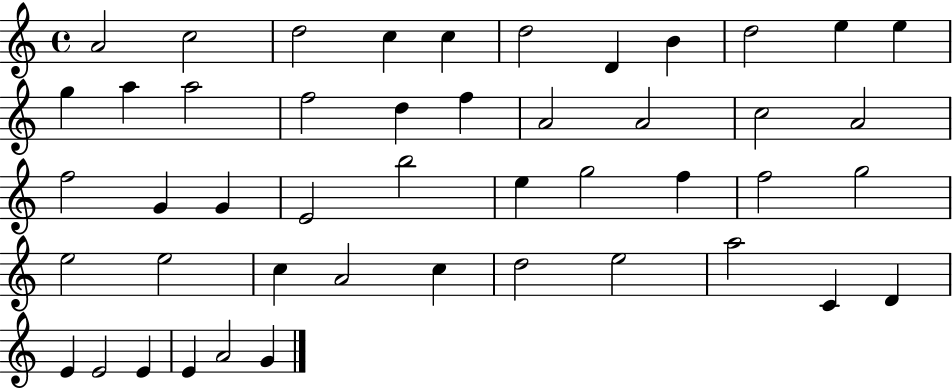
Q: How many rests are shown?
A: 0